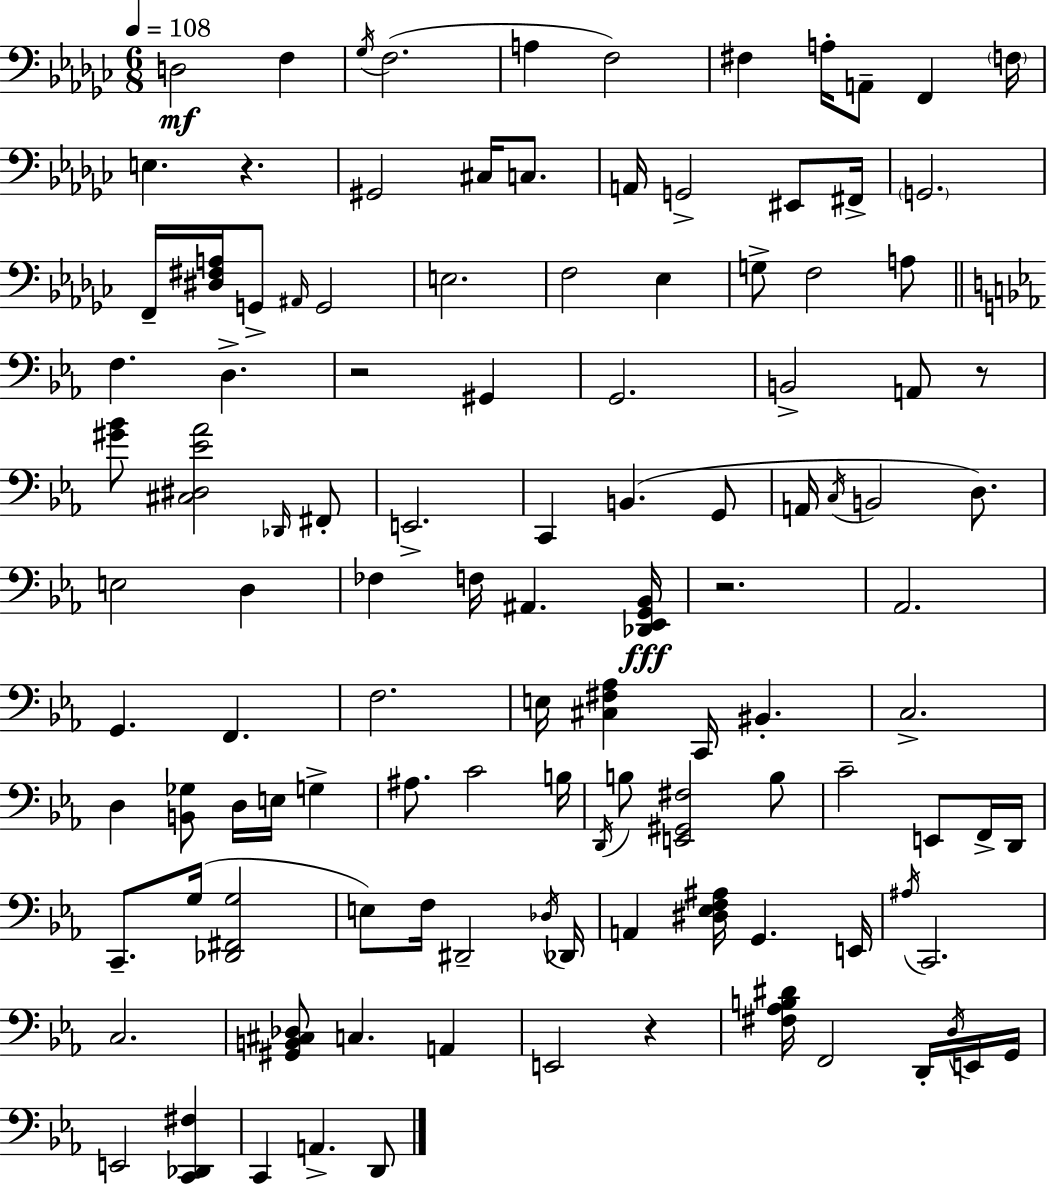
{
  \clef bass
  \numericTimeSignature
  \time 6/8
  \key ees \minor
  \tempo 4 = 108
  d2\mf f4 | \acciaccatura { ges16 } f2.( | a4 f2) | fis4 a16-. a,8-- f,4 \parenthesize f16 | \break e4. r4. | gis,2 cis16 c8. | a,16 g,2-> eis,8 fis,16-> | \parenthesize g,2. | \break f,16-- <dis fis a>16 g,8-> \grace { ais,16 } g,2 | e2. | f2 ees4 | g8-> f2 a8 | \break \bar "||" \break \key c \minor f4. d4.-> | r2 gis,4 | g,2. | b,2-> a,8 r8 | \break <gis' bes'>8 <cis dis ees' aes'>2 \grace { des,16 } fis,8-. | e,2.-> | c,4 b,4.( g,8 | a,16 \acciaccatura { c16 } b,2 d8.) | \break e2 d4 | fes4 f16 ais,4. <des, ees, g, bes,>16\fff | r2. | aes,2. | \break g,4. f,4. | f2. | e16 <cis fis aes>4 c,16 bis,4.-. | c2.-> | \break d4 <b, ges>8 d16 e16 g4-> | ais8. c'2 b16 | \acciaccatura { d,16 } b8 <e, gis, fis>2 b8 | c'2-- e,8 f,16-> d,16 | \break c,8.-- g16( <des, fis, g>2 | e8) f16 dis,2-- \acciaccatura { des16 } des,16 | a,4 <dis ees f ais>16 g,4. e,16 | \acciaccatura { ais16 } c,2. | \break c2. | <gis, b, cis des>8 c4. a,4 | e,2 r4 | <fis aes b dis'>16 f,2 d,16-. \acciaccatura { d16 } e,16 g,16 | \break e,2 <c, des, fis>4 | c,4 a,4.-> d,8 | \bar "|."
}